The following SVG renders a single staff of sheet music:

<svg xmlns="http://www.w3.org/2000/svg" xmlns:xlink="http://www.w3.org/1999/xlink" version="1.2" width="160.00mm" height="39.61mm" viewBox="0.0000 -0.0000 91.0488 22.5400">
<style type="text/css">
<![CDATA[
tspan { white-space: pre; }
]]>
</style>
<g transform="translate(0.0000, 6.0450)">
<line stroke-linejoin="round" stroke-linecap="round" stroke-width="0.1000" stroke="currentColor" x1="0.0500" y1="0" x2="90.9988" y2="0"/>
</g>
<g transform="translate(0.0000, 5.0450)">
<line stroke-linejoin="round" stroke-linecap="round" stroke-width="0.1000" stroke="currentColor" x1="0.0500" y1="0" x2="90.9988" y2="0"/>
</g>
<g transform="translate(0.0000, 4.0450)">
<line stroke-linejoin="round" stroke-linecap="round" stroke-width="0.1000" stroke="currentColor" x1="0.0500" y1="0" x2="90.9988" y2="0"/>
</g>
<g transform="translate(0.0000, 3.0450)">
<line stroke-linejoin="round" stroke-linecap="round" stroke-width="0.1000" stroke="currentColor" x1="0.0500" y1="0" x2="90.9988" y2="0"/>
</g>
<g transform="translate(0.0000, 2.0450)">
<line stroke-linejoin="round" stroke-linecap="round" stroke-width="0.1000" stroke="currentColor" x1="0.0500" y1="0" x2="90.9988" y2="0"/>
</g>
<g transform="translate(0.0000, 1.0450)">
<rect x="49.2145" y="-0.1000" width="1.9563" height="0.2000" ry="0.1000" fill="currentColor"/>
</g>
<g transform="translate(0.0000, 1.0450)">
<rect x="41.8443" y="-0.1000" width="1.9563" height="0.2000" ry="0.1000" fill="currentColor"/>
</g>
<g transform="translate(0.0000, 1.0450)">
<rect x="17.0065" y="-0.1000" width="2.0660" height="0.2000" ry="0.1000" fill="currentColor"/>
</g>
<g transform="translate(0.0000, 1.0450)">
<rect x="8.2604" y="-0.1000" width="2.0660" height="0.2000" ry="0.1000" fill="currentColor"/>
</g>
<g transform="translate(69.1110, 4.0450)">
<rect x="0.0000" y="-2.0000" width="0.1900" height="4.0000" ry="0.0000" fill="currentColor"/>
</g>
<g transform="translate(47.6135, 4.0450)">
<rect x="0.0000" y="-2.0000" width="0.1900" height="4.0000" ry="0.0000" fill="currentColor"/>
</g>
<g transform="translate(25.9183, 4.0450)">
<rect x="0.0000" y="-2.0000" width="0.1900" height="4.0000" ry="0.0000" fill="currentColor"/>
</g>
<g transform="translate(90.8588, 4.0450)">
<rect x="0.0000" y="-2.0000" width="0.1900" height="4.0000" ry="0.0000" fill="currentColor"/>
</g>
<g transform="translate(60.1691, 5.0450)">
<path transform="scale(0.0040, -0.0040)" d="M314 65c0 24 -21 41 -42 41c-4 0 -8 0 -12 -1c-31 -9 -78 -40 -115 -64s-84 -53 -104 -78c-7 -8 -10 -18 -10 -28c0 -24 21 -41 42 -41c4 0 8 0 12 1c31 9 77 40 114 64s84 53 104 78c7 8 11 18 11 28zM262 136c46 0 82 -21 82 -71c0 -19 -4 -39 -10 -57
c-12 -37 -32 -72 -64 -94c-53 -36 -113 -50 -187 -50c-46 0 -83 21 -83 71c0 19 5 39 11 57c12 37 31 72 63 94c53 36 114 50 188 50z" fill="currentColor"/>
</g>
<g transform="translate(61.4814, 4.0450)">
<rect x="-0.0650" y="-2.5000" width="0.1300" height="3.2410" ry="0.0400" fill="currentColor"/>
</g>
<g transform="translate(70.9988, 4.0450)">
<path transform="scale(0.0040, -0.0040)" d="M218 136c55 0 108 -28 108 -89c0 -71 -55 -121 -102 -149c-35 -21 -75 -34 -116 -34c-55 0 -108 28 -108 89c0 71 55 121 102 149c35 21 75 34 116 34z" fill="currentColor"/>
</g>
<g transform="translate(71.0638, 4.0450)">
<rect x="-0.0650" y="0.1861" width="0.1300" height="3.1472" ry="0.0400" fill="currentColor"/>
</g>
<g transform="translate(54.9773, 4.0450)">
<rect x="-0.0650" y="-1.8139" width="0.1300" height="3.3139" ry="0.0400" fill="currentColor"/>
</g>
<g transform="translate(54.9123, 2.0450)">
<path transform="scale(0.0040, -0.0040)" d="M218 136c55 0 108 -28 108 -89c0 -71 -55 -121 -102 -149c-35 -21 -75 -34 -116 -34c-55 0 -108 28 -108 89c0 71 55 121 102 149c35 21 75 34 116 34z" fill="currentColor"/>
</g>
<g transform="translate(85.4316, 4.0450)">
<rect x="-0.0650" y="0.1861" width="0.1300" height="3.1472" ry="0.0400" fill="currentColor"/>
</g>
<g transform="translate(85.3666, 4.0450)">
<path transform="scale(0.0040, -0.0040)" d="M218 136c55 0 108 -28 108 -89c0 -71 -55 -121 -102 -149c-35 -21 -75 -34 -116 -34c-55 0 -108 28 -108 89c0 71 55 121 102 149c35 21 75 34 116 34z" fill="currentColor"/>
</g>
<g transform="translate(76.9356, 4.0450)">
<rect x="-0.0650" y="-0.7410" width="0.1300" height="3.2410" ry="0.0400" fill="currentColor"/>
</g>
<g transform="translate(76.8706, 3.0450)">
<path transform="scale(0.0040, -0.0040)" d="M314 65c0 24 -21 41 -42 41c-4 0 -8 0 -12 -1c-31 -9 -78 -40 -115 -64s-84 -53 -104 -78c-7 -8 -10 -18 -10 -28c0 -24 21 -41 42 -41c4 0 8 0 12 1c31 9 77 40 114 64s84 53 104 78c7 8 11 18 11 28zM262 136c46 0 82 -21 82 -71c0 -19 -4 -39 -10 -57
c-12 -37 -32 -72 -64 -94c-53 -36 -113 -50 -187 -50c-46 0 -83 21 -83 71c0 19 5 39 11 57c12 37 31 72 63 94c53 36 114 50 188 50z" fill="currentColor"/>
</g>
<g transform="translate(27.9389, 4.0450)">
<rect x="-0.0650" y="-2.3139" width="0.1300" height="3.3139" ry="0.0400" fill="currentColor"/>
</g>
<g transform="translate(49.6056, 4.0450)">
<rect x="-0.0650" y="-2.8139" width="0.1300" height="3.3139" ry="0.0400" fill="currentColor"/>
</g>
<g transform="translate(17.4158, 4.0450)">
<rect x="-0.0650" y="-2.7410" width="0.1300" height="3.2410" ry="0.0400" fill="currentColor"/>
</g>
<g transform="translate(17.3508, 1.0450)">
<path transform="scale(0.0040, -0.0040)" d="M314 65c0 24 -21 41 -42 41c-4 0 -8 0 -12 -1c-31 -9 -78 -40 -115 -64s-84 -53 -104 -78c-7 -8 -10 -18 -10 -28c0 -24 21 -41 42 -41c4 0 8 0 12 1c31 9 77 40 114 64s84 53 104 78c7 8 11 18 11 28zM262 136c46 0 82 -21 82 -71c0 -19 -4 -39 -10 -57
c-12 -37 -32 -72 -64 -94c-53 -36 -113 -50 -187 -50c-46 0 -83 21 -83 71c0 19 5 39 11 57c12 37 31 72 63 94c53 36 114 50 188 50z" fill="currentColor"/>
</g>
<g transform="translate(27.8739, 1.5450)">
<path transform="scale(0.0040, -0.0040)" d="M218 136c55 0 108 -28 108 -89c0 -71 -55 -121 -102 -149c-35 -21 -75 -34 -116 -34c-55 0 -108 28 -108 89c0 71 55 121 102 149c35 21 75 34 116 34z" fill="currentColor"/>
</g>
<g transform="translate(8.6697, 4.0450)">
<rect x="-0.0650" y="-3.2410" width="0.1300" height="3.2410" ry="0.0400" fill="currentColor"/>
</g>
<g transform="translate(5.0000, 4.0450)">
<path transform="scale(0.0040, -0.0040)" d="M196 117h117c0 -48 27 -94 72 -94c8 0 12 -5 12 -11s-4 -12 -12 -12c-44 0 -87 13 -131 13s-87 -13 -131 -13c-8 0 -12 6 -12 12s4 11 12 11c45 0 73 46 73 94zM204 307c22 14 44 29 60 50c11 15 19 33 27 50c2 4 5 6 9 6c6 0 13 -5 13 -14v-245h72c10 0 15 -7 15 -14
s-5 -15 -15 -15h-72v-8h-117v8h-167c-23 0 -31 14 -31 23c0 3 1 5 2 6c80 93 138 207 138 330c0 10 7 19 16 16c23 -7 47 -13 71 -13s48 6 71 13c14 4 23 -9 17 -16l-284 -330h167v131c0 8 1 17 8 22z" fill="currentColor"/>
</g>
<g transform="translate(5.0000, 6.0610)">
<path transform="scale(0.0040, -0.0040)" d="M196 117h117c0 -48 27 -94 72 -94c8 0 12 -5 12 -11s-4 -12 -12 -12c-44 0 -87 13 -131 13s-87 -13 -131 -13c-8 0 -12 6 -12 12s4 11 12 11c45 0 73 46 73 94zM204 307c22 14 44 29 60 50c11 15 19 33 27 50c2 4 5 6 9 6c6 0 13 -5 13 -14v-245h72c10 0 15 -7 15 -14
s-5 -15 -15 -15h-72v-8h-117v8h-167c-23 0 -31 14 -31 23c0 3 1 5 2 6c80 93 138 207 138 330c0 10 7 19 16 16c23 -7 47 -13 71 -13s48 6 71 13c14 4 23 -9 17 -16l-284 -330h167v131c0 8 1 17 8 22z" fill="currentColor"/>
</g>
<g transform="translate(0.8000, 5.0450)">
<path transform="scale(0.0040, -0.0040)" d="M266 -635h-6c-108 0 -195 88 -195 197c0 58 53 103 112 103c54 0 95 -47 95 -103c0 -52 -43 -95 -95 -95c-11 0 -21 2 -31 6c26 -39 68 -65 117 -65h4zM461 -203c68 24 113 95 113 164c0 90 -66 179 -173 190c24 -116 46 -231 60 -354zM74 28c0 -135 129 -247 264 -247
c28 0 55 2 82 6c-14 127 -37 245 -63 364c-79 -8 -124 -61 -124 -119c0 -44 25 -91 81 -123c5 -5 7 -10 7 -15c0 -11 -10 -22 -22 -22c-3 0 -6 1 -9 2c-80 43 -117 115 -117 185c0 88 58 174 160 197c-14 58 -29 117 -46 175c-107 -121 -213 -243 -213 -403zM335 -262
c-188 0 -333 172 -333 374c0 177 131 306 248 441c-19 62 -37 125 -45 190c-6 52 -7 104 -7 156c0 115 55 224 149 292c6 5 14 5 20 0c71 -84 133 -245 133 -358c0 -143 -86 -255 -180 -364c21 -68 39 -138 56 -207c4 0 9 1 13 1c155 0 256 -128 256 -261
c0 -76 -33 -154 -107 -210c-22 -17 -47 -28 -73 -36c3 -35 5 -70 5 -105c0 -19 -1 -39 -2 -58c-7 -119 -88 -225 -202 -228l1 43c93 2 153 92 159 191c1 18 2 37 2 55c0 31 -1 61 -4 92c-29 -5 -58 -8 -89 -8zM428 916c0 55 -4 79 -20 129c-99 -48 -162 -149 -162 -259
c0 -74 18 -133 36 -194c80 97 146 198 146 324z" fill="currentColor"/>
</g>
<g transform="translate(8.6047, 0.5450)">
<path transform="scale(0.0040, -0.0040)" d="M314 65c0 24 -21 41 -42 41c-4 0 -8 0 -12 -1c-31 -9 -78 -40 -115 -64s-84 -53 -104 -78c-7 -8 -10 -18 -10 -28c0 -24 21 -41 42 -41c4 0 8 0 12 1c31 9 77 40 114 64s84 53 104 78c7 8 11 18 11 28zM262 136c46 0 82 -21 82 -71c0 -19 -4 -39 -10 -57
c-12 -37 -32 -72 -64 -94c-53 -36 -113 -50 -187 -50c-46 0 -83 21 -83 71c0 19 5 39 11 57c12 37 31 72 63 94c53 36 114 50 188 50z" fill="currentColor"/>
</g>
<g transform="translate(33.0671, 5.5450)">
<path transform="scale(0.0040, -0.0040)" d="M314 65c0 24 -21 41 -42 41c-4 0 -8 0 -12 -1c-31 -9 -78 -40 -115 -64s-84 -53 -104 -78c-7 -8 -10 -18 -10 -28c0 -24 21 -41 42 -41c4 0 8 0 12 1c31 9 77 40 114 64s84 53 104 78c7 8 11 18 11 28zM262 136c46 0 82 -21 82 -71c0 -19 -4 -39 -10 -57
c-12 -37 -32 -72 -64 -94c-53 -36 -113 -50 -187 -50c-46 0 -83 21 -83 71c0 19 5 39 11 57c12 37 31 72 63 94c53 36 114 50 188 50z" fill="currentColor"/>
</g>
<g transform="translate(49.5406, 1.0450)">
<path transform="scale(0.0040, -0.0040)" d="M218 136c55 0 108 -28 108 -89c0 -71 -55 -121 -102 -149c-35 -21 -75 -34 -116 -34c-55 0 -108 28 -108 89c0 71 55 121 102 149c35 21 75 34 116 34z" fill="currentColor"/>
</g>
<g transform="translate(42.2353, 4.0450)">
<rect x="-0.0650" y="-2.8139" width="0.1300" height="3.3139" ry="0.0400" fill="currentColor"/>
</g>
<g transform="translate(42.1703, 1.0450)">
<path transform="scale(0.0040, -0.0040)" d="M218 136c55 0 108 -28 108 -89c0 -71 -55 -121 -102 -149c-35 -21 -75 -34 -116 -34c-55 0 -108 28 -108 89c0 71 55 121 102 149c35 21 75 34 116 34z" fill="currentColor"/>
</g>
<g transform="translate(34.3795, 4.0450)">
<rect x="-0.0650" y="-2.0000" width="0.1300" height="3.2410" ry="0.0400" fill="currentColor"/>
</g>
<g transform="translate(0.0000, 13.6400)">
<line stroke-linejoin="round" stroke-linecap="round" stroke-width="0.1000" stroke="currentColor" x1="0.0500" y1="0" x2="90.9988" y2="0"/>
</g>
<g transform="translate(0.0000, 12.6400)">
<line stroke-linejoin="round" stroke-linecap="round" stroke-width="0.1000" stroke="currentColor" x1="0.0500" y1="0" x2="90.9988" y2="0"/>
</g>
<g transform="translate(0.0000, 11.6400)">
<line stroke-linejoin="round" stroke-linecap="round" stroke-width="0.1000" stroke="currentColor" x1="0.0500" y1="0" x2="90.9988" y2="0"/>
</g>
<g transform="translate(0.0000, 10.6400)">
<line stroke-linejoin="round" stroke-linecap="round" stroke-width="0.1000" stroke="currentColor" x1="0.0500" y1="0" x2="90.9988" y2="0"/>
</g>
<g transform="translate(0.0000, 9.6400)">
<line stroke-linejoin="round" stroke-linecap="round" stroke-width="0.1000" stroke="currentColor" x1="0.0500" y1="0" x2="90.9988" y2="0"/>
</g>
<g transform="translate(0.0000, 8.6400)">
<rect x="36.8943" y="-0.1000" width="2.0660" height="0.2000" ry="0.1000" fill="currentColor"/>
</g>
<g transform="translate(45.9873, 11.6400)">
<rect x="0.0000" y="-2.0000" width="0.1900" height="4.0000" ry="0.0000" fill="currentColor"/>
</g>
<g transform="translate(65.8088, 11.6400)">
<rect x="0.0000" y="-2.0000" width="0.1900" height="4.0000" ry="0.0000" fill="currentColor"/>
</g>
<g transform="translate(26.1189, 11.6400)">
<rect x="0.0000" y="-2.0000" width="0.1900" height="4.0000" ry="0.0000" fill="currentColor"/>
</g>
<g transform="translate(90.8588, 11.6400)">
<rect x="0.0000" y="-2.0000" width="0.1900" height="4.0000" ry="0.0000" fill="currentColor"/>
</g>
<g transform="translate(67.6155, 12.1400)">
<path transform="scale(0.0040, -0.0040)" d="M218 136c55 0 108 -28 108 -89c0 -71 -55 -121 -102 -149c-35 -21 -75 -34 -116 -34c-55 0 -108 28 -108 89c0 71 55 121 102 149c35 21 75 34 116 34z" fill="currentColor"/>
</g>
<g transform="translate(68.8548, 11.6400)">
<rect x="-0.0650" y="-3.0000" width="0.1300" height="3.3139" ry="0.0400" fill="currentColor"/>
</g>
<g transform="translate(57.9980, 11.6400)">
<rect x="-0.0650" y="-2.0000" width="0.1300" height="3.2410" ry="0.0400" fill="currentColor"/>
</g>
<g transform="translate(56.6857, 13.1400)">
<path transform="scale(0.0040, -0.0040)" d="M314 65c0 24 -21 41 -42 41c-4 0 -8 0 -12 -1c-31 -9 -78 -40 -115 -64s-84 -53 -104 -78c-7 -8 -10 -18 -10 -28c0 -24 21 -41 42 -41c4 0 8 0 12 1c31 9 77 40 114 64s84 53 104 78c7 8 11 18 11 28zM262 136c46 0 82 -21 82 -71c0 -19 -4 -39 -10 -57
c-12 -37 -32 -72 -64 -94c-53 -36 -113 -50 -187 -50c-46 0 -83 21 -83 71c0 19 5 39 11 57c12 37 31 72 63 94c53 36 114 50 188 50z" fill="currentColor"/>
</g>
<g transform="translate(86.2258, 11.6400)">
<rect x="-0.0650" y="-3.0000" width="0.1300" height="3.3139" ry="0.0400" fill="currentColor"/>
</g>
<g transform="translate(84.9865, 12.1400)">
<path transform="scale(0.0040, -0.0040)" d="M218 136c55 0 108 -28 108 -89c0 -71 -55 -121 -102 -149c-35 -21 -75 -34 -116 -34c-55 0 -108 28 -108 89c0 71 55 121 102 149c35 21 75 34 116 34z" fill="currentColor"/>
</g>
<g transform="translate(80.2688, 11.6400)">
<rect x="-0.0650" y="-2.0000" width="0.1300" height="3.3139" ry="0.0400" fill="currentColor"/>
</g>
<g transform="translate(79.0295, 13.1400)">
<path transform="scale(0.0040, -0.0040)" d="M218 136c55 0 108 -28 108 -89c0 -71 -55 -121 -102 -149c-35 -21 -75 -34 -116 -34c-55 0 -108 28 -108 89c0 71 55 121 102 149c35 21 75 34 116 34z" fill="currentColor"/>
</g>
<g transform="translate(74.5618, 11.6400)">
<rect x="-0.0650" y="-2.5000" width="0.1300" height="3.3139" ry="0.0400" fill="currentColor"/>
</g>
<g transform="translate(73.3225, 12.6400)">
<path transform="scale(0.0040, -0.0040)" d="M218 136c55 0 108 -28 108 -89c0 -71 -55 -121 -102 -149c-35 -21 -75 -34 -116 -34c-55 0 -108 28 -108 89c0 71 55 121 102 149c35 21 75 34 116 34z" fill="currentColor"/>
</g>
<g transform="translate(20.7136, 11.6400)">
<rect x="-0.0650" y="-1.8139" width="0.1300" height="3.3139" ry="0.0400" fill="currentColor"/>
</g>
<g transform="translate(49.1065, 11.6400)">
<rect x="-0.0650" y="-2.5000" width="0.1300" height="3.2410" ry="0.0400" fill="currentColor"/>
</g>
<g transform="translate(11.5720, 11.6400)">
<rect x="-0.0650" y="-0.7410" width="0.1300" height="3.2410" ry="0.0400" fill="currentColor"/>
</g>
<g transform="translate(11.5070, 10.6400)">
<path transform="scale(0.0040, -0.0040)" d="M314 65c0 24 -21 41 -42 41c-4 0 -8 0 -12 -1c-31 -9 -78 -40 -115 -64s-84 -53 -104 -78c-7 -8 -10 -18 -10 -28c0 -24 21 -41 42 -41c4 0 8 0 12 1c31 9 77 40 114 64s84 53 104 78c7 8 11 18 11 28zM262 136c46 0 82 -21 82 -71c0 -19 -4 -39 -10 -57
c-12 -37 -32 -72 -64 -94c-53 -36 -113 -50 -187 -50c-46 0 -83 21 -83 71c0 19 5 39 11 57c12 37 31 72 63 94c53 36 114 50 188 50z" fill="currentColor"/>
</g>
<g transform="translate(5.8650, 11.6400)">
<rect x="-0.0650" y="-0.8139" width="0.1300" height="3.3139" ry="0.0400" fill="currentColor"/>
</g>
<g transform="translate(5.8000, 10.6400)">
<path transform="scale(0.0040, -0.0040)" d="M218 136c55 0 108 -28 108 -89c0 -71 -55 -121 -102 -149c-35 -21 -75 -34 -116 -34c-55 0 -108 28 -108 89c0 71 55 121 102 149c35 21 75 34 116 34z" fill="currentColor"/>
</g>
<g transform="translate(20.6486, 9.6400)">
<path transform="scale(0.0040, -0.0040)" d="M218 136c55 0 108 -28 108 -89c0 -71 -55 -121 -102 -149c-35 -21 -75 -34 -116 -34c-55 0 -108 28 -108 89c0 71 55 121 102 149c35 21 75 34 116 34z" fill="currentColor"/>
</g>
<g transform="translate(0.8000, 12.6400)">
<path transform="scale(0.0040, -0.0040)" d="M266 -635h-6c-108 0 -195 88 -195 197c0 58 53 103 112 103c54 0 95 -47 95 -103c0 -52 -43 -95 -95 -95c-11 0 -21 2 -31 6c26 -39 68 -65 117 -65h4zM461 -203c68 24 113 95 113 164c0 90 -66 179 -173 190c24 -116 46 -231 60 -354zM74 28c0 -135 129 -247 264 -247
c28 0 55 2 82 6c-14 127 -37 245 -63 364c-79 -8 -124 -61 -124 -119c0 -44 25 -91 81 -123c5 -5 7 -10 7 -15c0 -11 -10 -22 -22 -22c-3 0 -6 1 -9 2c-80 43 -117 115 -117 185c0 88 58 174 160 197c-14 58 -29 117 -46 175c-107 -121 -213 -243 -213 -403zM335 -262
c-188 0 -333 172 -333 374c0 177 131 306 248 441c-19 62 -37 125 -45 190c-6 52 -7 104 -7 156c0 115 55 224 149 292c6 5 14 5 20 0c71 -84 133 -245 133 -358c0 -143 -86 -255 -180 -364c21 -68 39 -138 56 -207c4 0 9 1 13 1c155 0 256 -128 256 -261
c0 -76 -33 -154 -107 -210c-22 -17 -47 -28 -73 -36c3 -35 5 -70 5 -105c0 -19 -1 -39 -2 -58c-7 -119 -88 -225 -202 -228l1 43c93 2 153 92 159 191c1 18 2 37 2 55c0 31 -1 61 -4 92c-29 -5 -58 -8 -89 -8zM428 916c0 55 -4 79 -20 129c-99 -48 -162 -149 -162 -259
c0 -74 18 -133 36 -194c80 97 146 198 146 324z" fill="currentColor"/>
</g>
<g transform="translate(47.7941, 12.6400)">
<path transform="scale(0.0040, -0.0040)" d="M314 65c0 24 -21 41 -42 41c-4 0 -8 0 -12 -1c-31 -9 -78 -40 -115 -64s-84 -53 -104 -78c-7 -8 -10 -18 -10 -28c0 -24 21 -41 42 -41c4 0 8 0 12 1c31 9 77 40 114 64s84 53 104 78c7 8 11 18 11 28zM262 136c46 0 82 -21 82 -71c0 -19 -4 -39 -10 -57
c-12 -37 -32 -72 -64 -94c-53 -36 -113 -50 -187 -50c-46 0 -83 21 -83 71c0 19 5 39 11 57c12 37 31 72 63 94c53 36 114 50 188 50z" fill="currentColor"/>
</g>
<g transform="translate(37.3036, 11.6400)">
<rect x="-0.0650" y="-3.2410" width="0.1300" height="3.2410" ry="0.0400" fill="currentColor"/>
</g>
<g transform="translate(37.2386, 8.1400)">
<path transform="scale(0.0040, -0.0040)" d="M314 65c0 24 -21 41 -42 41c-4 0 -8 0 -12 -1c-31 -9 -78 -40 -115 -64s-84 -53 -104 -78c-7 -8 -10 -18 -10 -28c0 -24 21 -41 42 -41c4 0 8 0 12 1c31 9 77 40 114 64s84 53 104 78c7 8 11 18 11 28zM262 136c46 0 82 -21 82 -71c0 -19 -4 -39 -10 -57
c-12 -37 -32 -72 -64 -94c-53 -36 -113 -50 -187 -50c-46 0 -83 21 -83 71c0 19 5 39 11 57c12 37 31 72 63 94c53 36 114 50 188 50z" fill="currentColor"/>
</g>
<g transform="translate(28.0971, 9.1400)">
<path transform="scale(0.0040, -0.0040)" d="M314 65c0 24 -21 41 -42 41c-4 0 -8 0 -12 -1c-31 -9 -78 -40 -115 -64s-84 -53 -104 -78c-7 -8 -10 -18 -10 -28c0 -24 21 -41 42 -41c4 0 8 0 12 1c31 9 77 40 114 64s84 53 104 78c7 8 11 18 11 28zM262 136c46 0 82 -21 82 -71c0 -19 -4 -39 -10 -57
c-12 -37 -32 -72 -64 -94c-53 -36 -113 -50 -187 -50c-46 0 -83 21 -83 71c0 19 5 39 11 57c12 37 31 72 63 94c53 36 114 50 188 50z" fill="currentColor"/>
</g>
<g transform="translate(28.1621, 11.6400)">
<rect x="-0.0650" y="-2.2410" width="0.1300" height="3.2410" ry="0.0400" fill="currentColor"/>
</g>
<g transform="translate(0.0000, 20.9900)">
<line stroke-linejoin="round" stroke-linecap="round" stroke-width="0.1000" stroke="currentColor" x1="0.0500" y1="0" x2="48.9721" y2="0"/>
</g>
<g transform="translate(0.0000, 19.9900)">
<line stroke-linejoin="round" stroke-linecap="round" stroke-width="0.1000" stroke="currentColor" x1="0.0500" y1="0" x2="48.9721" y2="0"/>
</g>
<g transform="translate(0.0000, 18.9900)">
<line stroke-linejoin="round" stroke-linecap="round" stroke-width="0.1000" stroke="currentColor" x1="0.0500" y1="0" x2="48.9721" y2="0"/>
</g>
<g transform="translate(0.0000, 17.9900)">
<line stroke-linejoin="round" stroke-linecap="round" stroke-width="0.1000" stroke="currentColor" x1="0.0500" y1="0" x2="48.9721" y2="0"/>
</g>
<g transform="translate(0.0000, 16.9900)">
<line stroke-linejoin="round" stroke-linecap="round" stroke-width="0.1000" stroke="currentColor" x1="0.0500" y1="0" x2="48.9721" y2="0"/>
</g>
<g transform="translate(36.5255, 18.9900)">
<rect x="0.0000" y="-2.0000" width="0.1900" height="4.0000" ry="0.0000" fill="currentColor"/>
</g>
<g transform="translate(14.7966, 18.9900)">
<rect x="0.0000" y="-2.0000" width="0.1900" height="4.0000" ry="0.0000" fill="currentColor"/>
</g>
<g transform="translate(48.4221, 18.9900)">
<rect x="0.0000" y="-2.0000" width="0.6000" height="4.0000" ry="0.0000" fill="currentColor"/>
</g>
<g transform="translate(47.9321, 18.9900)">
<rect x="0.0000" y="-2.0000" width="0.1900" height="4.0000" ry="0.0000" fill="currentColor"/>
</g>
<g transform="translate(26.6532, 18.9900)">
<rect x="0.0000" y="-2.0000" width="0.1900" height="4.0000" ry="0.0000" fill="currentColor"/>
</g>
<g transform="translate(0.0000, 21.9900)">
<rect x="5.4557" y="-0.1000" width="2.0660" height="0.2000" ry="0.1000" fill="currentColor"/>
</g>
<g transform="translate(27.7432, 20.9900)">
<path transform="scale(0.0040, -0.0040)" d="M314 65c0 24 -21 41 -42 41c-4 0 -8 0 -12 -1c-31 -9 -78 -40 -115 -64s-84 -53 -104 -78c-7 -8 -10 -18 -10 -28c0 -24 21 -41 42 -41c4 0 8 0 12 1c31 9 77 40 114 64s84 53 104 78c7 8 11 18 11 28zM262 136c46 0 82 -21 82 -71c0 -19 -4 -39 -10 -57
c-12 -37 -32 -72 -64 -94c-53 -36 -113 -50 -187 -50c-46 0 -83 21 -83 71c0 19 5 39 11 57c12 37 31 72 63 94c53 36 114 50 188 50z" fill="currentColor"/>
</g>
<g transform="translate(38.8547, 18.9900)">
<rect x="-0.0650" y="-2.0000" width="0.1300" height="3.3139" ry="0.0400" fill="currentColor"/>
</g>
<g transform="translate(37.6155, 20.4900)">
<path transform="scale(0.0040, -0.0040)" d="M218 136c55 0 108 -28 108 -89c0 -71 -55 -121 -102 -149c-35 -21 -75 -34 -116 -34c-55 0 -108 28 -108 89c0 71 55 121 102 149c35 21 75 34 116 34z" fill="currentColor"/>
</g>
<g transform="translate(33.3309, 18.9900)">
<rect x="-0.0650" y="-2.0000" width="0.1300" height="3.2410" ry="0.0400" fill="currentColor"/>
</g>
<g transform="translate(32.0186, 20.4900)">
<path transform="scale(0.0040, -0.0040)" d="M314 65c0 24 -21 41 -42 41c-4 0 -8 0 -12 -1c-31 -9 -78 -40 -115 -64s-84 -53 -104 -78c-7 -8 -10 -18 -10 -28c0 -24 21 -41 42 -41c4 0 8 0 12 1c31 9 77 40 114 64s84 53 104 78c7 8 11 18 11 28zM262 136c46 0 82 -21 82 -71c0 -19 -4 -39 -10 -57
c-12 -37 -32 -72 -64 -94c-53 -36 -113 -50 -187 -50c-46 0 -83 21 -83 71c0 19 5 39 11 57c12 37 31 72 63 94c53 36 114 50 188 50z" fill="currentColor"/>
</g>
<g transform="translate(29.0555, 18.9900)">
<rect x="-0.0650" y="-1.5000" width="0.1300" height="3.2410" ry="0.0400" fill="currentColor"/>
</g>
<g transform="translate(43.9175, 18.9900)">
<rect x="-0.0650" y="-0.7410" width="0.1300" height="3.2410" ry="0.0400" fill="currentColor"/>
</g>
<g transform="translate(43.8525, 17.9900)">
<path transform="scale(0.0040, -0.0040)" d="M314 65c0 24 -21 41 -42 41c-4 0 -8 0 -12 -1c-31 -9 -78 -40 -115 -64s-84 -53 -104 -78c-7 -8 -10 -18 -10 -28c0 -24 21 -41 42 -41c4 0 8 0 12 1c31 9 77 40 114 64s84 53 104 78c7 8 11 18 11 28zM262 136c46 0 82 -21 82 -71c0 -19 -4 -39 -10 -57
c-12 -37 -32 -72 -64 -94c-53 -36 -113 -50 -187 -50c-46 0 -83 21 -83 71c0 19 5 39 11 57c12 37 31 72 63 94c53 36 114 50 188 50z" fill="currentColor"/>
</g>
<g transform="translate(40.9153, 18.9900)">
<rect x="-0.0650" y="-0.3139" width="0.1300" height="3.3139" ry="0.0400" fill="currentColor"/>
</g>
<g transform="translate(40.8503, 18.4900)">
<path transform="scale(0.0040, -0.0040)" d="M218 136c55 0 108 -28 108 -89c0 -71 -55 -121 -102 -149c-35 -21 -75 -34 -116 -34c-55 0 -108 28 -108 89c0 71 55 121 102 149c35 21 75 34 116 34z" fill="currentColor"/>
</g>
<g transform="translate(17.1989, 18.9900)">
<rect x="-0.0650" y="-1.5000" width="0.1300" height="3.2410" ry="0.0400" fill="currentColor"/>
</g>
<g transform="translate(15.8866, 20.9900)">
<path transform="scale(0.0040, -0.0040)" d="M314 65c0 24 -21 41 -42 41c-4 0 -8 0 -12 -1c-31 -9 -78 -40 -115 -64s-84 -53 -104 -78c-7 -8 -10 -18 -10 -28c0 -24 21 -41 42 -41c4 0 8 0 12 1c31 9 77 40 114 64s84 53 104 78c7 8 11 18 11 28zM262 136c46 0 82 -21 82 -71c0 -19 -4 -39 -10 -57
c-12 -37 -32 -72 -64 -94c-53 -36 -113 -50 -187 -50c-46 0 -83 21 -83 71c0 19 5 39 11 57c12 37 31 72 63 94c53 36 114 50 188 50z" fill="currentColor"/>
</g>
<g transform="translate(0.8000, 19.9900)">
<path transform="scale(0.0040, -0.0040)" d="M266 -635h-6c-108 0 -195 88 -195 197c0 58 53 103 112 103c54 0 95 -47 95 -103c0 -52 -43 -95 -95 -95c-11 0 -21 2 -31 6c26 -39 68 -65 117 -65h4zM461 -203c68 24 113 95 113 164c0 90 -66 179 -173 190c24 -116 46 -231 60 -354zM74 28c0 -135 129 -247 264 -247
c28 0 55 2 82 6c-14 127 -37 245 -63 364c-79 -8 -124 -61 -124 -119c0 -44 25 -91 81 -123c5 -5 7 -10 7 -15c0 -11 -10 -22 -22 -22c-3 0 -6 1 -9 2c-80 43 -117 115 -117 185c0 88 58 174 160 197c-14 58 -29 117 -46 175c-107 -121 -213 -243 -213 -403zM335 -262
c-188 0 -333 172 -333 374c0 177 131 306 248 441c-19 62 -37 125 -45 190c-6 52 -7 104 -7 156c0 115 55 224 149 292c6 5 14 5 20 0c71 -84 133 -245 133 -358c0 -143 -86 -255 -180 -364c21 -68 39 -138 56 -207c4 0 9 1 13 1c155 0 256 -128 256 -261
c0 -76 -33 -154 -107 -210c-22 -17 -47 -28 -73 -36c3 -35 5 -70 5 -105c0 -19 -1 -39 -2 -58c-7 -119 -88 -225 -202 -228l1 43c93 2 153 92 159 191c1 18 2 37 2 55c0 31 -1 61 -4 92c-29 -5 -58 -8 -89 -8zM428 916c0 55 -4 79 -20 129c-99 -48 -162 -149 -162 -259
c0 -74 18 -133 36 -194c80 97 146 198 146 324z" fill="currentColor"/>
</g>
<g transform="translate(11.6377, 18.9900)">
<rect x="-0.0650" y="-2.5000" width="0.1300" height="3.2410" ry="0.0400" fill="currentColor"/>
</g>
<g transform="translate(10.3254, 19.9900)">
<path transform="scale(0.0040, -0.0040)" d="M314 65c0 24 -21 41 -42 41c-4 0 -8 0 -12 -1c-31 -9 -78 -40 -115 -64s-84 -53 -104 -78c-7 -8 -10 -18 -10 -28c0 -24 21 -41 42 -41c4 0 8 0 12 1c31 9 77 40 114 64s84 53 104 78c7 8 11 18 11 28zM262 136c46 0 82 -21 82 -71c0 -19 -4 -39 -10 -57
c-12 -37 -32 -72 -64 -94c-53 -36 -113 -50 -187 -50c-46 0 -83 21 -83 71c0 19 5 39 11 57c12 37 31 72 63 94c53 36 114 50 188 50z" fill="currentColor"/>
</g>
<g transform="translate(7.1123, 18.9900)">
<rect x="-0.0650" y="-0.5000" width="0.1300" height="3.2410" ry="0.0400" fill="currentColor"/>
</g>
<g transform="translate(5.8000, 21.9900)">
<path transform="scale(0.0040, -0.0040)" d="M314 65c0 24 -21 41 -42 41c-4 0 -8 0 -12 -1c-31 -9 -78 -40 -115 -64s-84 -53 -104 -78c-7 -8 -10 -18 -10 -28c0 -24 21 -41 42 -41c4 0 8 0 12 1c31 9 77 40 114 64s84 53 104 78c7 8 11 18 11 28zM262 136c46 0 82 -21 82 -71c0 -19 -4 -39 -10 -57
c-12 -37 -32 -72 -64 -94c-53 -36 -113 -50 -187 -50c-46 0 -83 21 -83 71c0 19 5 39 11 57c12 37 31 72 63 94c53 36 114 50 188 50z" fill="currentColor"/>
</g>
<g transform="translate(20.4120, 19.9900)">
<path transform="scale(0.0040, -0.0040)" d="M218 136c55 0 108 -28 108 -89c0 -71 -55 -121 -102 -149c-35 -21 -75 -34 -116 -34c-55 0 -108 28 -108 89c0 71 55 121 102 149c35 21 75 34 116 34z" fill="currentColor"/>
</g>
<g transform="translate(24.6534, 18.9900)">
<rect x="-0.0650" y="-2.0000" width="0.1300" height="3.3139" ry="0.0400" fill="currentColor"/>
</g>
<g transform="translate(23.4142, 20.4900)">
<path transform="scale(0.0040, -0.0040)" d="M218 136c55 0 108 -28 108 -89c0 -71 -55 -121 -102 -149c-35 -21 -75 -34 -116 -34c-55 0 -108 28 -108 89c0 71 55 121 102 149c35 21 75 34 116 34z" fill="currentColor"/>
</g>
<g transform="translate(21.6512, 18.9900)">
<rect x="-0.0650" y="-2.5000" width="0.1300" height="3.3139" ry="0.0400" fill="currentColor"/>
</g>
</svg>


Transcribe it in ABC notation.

X:1
T:
M:4/4
L:1/8
K:C
b4 a4 | g2 F4 a2 | a2 f2 G4 | B2 d4 B2 |
d2 d4 f2 | g4 b4 | G4 F4 | A2 G2 F2 A2 |
C4 G4 | E4 G2 F2 | E4 F4 | F2 c2 d4 |]